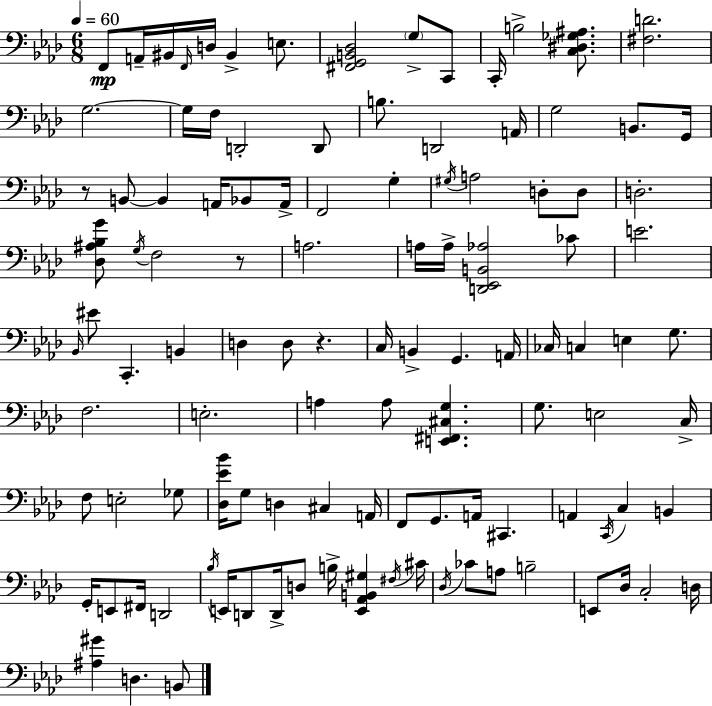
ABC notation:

X:1
T:
M:6/8
L:1/8
Q:1/4=60
K:Ab clef=bass
!mp!F,, !tenuto!=A,,/2 ^B,,/2 {F,,/2} =D,/2 !accent!^B,,2 =E,3/2 | [^F,,G,,=B,,D,]4 !accent!G, C,, | .C,,/2 !accent!=B,4 [C,^D,_G,^A,]3/2 | [^F,=D]6 |
G,6- | G,/2 F,/2 .=D,,4 =D,, | =B,3/2 =D,,4 =A,,/2 | G,4 =B,,3/2 G,,/2 |
z =B,,- =B,,2 =A,,/2 _B,, !accent!=A,,/2 | F,,4 .G,2 | {/^G,/2} =A,4 .=D, =D, | .=D,6 |
[D,^A,B,G] {/G,/2} F,4 z | =A,6 | =A,/2 !accent!=A,/2 [=D,,E,,=B,,_A,]4 _C | =E6 |
{B,,/2} ^E .C,,3 =B,,2 | =D,2 =D, z3 | C,/2 !accent!=B,,2 G,,3 =A,,/2 | _C,/2 =C,2 =E,2 G,3/2 |
F,6 | .=E,6 | =A,2 =A, [=E,,^F,,^C,G,]3 | G,3/2 =E,4 !accent!C,/2 |
F, .=E,4 _G, | [D,EB]/2 G, =D,2 ^C,2 =A,,/2 | F,, G,,3/2 =A,,/2 ^C,,3 | =A,,2 {/C,,/2} C,2 =B,,2 |
.G,,/2 =E,, ^F,,/2 =D,,4 | {/B,/2} =E,,/2 =D,, !accent!=D,,/2 =D, !accent!=B,/2 [=E,,A,,=B,,^G,]2 {/^F,/2} ^C/2 | {/D,/2} _C =A, !tenuto!=B,4 | =E,, D,/2 .C,4 =D,/2 |
[^A,^G]2 =D,3 =B,, |]